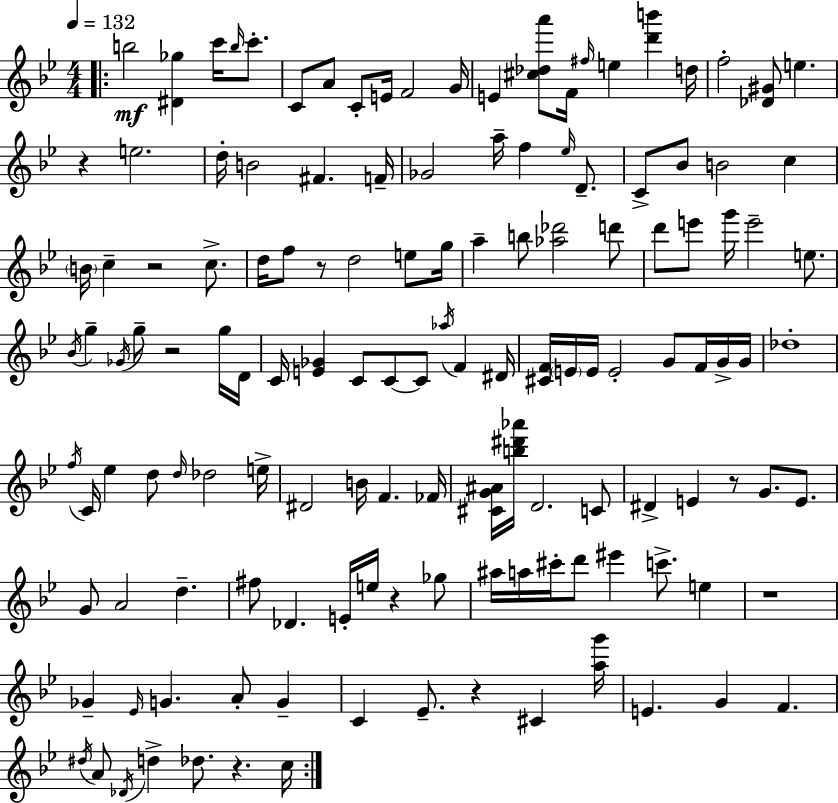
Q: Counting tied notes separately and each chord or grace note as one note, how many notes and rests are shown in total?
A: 136